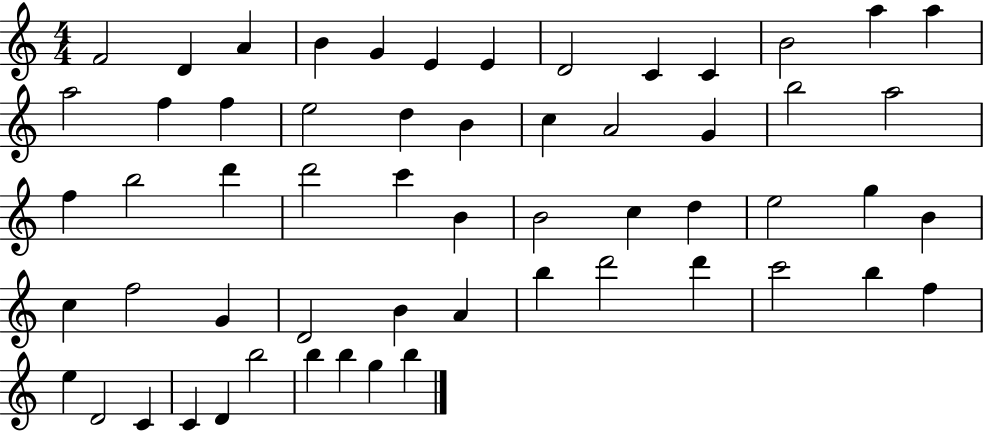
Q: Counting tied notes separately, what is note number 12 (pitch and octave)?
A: A5